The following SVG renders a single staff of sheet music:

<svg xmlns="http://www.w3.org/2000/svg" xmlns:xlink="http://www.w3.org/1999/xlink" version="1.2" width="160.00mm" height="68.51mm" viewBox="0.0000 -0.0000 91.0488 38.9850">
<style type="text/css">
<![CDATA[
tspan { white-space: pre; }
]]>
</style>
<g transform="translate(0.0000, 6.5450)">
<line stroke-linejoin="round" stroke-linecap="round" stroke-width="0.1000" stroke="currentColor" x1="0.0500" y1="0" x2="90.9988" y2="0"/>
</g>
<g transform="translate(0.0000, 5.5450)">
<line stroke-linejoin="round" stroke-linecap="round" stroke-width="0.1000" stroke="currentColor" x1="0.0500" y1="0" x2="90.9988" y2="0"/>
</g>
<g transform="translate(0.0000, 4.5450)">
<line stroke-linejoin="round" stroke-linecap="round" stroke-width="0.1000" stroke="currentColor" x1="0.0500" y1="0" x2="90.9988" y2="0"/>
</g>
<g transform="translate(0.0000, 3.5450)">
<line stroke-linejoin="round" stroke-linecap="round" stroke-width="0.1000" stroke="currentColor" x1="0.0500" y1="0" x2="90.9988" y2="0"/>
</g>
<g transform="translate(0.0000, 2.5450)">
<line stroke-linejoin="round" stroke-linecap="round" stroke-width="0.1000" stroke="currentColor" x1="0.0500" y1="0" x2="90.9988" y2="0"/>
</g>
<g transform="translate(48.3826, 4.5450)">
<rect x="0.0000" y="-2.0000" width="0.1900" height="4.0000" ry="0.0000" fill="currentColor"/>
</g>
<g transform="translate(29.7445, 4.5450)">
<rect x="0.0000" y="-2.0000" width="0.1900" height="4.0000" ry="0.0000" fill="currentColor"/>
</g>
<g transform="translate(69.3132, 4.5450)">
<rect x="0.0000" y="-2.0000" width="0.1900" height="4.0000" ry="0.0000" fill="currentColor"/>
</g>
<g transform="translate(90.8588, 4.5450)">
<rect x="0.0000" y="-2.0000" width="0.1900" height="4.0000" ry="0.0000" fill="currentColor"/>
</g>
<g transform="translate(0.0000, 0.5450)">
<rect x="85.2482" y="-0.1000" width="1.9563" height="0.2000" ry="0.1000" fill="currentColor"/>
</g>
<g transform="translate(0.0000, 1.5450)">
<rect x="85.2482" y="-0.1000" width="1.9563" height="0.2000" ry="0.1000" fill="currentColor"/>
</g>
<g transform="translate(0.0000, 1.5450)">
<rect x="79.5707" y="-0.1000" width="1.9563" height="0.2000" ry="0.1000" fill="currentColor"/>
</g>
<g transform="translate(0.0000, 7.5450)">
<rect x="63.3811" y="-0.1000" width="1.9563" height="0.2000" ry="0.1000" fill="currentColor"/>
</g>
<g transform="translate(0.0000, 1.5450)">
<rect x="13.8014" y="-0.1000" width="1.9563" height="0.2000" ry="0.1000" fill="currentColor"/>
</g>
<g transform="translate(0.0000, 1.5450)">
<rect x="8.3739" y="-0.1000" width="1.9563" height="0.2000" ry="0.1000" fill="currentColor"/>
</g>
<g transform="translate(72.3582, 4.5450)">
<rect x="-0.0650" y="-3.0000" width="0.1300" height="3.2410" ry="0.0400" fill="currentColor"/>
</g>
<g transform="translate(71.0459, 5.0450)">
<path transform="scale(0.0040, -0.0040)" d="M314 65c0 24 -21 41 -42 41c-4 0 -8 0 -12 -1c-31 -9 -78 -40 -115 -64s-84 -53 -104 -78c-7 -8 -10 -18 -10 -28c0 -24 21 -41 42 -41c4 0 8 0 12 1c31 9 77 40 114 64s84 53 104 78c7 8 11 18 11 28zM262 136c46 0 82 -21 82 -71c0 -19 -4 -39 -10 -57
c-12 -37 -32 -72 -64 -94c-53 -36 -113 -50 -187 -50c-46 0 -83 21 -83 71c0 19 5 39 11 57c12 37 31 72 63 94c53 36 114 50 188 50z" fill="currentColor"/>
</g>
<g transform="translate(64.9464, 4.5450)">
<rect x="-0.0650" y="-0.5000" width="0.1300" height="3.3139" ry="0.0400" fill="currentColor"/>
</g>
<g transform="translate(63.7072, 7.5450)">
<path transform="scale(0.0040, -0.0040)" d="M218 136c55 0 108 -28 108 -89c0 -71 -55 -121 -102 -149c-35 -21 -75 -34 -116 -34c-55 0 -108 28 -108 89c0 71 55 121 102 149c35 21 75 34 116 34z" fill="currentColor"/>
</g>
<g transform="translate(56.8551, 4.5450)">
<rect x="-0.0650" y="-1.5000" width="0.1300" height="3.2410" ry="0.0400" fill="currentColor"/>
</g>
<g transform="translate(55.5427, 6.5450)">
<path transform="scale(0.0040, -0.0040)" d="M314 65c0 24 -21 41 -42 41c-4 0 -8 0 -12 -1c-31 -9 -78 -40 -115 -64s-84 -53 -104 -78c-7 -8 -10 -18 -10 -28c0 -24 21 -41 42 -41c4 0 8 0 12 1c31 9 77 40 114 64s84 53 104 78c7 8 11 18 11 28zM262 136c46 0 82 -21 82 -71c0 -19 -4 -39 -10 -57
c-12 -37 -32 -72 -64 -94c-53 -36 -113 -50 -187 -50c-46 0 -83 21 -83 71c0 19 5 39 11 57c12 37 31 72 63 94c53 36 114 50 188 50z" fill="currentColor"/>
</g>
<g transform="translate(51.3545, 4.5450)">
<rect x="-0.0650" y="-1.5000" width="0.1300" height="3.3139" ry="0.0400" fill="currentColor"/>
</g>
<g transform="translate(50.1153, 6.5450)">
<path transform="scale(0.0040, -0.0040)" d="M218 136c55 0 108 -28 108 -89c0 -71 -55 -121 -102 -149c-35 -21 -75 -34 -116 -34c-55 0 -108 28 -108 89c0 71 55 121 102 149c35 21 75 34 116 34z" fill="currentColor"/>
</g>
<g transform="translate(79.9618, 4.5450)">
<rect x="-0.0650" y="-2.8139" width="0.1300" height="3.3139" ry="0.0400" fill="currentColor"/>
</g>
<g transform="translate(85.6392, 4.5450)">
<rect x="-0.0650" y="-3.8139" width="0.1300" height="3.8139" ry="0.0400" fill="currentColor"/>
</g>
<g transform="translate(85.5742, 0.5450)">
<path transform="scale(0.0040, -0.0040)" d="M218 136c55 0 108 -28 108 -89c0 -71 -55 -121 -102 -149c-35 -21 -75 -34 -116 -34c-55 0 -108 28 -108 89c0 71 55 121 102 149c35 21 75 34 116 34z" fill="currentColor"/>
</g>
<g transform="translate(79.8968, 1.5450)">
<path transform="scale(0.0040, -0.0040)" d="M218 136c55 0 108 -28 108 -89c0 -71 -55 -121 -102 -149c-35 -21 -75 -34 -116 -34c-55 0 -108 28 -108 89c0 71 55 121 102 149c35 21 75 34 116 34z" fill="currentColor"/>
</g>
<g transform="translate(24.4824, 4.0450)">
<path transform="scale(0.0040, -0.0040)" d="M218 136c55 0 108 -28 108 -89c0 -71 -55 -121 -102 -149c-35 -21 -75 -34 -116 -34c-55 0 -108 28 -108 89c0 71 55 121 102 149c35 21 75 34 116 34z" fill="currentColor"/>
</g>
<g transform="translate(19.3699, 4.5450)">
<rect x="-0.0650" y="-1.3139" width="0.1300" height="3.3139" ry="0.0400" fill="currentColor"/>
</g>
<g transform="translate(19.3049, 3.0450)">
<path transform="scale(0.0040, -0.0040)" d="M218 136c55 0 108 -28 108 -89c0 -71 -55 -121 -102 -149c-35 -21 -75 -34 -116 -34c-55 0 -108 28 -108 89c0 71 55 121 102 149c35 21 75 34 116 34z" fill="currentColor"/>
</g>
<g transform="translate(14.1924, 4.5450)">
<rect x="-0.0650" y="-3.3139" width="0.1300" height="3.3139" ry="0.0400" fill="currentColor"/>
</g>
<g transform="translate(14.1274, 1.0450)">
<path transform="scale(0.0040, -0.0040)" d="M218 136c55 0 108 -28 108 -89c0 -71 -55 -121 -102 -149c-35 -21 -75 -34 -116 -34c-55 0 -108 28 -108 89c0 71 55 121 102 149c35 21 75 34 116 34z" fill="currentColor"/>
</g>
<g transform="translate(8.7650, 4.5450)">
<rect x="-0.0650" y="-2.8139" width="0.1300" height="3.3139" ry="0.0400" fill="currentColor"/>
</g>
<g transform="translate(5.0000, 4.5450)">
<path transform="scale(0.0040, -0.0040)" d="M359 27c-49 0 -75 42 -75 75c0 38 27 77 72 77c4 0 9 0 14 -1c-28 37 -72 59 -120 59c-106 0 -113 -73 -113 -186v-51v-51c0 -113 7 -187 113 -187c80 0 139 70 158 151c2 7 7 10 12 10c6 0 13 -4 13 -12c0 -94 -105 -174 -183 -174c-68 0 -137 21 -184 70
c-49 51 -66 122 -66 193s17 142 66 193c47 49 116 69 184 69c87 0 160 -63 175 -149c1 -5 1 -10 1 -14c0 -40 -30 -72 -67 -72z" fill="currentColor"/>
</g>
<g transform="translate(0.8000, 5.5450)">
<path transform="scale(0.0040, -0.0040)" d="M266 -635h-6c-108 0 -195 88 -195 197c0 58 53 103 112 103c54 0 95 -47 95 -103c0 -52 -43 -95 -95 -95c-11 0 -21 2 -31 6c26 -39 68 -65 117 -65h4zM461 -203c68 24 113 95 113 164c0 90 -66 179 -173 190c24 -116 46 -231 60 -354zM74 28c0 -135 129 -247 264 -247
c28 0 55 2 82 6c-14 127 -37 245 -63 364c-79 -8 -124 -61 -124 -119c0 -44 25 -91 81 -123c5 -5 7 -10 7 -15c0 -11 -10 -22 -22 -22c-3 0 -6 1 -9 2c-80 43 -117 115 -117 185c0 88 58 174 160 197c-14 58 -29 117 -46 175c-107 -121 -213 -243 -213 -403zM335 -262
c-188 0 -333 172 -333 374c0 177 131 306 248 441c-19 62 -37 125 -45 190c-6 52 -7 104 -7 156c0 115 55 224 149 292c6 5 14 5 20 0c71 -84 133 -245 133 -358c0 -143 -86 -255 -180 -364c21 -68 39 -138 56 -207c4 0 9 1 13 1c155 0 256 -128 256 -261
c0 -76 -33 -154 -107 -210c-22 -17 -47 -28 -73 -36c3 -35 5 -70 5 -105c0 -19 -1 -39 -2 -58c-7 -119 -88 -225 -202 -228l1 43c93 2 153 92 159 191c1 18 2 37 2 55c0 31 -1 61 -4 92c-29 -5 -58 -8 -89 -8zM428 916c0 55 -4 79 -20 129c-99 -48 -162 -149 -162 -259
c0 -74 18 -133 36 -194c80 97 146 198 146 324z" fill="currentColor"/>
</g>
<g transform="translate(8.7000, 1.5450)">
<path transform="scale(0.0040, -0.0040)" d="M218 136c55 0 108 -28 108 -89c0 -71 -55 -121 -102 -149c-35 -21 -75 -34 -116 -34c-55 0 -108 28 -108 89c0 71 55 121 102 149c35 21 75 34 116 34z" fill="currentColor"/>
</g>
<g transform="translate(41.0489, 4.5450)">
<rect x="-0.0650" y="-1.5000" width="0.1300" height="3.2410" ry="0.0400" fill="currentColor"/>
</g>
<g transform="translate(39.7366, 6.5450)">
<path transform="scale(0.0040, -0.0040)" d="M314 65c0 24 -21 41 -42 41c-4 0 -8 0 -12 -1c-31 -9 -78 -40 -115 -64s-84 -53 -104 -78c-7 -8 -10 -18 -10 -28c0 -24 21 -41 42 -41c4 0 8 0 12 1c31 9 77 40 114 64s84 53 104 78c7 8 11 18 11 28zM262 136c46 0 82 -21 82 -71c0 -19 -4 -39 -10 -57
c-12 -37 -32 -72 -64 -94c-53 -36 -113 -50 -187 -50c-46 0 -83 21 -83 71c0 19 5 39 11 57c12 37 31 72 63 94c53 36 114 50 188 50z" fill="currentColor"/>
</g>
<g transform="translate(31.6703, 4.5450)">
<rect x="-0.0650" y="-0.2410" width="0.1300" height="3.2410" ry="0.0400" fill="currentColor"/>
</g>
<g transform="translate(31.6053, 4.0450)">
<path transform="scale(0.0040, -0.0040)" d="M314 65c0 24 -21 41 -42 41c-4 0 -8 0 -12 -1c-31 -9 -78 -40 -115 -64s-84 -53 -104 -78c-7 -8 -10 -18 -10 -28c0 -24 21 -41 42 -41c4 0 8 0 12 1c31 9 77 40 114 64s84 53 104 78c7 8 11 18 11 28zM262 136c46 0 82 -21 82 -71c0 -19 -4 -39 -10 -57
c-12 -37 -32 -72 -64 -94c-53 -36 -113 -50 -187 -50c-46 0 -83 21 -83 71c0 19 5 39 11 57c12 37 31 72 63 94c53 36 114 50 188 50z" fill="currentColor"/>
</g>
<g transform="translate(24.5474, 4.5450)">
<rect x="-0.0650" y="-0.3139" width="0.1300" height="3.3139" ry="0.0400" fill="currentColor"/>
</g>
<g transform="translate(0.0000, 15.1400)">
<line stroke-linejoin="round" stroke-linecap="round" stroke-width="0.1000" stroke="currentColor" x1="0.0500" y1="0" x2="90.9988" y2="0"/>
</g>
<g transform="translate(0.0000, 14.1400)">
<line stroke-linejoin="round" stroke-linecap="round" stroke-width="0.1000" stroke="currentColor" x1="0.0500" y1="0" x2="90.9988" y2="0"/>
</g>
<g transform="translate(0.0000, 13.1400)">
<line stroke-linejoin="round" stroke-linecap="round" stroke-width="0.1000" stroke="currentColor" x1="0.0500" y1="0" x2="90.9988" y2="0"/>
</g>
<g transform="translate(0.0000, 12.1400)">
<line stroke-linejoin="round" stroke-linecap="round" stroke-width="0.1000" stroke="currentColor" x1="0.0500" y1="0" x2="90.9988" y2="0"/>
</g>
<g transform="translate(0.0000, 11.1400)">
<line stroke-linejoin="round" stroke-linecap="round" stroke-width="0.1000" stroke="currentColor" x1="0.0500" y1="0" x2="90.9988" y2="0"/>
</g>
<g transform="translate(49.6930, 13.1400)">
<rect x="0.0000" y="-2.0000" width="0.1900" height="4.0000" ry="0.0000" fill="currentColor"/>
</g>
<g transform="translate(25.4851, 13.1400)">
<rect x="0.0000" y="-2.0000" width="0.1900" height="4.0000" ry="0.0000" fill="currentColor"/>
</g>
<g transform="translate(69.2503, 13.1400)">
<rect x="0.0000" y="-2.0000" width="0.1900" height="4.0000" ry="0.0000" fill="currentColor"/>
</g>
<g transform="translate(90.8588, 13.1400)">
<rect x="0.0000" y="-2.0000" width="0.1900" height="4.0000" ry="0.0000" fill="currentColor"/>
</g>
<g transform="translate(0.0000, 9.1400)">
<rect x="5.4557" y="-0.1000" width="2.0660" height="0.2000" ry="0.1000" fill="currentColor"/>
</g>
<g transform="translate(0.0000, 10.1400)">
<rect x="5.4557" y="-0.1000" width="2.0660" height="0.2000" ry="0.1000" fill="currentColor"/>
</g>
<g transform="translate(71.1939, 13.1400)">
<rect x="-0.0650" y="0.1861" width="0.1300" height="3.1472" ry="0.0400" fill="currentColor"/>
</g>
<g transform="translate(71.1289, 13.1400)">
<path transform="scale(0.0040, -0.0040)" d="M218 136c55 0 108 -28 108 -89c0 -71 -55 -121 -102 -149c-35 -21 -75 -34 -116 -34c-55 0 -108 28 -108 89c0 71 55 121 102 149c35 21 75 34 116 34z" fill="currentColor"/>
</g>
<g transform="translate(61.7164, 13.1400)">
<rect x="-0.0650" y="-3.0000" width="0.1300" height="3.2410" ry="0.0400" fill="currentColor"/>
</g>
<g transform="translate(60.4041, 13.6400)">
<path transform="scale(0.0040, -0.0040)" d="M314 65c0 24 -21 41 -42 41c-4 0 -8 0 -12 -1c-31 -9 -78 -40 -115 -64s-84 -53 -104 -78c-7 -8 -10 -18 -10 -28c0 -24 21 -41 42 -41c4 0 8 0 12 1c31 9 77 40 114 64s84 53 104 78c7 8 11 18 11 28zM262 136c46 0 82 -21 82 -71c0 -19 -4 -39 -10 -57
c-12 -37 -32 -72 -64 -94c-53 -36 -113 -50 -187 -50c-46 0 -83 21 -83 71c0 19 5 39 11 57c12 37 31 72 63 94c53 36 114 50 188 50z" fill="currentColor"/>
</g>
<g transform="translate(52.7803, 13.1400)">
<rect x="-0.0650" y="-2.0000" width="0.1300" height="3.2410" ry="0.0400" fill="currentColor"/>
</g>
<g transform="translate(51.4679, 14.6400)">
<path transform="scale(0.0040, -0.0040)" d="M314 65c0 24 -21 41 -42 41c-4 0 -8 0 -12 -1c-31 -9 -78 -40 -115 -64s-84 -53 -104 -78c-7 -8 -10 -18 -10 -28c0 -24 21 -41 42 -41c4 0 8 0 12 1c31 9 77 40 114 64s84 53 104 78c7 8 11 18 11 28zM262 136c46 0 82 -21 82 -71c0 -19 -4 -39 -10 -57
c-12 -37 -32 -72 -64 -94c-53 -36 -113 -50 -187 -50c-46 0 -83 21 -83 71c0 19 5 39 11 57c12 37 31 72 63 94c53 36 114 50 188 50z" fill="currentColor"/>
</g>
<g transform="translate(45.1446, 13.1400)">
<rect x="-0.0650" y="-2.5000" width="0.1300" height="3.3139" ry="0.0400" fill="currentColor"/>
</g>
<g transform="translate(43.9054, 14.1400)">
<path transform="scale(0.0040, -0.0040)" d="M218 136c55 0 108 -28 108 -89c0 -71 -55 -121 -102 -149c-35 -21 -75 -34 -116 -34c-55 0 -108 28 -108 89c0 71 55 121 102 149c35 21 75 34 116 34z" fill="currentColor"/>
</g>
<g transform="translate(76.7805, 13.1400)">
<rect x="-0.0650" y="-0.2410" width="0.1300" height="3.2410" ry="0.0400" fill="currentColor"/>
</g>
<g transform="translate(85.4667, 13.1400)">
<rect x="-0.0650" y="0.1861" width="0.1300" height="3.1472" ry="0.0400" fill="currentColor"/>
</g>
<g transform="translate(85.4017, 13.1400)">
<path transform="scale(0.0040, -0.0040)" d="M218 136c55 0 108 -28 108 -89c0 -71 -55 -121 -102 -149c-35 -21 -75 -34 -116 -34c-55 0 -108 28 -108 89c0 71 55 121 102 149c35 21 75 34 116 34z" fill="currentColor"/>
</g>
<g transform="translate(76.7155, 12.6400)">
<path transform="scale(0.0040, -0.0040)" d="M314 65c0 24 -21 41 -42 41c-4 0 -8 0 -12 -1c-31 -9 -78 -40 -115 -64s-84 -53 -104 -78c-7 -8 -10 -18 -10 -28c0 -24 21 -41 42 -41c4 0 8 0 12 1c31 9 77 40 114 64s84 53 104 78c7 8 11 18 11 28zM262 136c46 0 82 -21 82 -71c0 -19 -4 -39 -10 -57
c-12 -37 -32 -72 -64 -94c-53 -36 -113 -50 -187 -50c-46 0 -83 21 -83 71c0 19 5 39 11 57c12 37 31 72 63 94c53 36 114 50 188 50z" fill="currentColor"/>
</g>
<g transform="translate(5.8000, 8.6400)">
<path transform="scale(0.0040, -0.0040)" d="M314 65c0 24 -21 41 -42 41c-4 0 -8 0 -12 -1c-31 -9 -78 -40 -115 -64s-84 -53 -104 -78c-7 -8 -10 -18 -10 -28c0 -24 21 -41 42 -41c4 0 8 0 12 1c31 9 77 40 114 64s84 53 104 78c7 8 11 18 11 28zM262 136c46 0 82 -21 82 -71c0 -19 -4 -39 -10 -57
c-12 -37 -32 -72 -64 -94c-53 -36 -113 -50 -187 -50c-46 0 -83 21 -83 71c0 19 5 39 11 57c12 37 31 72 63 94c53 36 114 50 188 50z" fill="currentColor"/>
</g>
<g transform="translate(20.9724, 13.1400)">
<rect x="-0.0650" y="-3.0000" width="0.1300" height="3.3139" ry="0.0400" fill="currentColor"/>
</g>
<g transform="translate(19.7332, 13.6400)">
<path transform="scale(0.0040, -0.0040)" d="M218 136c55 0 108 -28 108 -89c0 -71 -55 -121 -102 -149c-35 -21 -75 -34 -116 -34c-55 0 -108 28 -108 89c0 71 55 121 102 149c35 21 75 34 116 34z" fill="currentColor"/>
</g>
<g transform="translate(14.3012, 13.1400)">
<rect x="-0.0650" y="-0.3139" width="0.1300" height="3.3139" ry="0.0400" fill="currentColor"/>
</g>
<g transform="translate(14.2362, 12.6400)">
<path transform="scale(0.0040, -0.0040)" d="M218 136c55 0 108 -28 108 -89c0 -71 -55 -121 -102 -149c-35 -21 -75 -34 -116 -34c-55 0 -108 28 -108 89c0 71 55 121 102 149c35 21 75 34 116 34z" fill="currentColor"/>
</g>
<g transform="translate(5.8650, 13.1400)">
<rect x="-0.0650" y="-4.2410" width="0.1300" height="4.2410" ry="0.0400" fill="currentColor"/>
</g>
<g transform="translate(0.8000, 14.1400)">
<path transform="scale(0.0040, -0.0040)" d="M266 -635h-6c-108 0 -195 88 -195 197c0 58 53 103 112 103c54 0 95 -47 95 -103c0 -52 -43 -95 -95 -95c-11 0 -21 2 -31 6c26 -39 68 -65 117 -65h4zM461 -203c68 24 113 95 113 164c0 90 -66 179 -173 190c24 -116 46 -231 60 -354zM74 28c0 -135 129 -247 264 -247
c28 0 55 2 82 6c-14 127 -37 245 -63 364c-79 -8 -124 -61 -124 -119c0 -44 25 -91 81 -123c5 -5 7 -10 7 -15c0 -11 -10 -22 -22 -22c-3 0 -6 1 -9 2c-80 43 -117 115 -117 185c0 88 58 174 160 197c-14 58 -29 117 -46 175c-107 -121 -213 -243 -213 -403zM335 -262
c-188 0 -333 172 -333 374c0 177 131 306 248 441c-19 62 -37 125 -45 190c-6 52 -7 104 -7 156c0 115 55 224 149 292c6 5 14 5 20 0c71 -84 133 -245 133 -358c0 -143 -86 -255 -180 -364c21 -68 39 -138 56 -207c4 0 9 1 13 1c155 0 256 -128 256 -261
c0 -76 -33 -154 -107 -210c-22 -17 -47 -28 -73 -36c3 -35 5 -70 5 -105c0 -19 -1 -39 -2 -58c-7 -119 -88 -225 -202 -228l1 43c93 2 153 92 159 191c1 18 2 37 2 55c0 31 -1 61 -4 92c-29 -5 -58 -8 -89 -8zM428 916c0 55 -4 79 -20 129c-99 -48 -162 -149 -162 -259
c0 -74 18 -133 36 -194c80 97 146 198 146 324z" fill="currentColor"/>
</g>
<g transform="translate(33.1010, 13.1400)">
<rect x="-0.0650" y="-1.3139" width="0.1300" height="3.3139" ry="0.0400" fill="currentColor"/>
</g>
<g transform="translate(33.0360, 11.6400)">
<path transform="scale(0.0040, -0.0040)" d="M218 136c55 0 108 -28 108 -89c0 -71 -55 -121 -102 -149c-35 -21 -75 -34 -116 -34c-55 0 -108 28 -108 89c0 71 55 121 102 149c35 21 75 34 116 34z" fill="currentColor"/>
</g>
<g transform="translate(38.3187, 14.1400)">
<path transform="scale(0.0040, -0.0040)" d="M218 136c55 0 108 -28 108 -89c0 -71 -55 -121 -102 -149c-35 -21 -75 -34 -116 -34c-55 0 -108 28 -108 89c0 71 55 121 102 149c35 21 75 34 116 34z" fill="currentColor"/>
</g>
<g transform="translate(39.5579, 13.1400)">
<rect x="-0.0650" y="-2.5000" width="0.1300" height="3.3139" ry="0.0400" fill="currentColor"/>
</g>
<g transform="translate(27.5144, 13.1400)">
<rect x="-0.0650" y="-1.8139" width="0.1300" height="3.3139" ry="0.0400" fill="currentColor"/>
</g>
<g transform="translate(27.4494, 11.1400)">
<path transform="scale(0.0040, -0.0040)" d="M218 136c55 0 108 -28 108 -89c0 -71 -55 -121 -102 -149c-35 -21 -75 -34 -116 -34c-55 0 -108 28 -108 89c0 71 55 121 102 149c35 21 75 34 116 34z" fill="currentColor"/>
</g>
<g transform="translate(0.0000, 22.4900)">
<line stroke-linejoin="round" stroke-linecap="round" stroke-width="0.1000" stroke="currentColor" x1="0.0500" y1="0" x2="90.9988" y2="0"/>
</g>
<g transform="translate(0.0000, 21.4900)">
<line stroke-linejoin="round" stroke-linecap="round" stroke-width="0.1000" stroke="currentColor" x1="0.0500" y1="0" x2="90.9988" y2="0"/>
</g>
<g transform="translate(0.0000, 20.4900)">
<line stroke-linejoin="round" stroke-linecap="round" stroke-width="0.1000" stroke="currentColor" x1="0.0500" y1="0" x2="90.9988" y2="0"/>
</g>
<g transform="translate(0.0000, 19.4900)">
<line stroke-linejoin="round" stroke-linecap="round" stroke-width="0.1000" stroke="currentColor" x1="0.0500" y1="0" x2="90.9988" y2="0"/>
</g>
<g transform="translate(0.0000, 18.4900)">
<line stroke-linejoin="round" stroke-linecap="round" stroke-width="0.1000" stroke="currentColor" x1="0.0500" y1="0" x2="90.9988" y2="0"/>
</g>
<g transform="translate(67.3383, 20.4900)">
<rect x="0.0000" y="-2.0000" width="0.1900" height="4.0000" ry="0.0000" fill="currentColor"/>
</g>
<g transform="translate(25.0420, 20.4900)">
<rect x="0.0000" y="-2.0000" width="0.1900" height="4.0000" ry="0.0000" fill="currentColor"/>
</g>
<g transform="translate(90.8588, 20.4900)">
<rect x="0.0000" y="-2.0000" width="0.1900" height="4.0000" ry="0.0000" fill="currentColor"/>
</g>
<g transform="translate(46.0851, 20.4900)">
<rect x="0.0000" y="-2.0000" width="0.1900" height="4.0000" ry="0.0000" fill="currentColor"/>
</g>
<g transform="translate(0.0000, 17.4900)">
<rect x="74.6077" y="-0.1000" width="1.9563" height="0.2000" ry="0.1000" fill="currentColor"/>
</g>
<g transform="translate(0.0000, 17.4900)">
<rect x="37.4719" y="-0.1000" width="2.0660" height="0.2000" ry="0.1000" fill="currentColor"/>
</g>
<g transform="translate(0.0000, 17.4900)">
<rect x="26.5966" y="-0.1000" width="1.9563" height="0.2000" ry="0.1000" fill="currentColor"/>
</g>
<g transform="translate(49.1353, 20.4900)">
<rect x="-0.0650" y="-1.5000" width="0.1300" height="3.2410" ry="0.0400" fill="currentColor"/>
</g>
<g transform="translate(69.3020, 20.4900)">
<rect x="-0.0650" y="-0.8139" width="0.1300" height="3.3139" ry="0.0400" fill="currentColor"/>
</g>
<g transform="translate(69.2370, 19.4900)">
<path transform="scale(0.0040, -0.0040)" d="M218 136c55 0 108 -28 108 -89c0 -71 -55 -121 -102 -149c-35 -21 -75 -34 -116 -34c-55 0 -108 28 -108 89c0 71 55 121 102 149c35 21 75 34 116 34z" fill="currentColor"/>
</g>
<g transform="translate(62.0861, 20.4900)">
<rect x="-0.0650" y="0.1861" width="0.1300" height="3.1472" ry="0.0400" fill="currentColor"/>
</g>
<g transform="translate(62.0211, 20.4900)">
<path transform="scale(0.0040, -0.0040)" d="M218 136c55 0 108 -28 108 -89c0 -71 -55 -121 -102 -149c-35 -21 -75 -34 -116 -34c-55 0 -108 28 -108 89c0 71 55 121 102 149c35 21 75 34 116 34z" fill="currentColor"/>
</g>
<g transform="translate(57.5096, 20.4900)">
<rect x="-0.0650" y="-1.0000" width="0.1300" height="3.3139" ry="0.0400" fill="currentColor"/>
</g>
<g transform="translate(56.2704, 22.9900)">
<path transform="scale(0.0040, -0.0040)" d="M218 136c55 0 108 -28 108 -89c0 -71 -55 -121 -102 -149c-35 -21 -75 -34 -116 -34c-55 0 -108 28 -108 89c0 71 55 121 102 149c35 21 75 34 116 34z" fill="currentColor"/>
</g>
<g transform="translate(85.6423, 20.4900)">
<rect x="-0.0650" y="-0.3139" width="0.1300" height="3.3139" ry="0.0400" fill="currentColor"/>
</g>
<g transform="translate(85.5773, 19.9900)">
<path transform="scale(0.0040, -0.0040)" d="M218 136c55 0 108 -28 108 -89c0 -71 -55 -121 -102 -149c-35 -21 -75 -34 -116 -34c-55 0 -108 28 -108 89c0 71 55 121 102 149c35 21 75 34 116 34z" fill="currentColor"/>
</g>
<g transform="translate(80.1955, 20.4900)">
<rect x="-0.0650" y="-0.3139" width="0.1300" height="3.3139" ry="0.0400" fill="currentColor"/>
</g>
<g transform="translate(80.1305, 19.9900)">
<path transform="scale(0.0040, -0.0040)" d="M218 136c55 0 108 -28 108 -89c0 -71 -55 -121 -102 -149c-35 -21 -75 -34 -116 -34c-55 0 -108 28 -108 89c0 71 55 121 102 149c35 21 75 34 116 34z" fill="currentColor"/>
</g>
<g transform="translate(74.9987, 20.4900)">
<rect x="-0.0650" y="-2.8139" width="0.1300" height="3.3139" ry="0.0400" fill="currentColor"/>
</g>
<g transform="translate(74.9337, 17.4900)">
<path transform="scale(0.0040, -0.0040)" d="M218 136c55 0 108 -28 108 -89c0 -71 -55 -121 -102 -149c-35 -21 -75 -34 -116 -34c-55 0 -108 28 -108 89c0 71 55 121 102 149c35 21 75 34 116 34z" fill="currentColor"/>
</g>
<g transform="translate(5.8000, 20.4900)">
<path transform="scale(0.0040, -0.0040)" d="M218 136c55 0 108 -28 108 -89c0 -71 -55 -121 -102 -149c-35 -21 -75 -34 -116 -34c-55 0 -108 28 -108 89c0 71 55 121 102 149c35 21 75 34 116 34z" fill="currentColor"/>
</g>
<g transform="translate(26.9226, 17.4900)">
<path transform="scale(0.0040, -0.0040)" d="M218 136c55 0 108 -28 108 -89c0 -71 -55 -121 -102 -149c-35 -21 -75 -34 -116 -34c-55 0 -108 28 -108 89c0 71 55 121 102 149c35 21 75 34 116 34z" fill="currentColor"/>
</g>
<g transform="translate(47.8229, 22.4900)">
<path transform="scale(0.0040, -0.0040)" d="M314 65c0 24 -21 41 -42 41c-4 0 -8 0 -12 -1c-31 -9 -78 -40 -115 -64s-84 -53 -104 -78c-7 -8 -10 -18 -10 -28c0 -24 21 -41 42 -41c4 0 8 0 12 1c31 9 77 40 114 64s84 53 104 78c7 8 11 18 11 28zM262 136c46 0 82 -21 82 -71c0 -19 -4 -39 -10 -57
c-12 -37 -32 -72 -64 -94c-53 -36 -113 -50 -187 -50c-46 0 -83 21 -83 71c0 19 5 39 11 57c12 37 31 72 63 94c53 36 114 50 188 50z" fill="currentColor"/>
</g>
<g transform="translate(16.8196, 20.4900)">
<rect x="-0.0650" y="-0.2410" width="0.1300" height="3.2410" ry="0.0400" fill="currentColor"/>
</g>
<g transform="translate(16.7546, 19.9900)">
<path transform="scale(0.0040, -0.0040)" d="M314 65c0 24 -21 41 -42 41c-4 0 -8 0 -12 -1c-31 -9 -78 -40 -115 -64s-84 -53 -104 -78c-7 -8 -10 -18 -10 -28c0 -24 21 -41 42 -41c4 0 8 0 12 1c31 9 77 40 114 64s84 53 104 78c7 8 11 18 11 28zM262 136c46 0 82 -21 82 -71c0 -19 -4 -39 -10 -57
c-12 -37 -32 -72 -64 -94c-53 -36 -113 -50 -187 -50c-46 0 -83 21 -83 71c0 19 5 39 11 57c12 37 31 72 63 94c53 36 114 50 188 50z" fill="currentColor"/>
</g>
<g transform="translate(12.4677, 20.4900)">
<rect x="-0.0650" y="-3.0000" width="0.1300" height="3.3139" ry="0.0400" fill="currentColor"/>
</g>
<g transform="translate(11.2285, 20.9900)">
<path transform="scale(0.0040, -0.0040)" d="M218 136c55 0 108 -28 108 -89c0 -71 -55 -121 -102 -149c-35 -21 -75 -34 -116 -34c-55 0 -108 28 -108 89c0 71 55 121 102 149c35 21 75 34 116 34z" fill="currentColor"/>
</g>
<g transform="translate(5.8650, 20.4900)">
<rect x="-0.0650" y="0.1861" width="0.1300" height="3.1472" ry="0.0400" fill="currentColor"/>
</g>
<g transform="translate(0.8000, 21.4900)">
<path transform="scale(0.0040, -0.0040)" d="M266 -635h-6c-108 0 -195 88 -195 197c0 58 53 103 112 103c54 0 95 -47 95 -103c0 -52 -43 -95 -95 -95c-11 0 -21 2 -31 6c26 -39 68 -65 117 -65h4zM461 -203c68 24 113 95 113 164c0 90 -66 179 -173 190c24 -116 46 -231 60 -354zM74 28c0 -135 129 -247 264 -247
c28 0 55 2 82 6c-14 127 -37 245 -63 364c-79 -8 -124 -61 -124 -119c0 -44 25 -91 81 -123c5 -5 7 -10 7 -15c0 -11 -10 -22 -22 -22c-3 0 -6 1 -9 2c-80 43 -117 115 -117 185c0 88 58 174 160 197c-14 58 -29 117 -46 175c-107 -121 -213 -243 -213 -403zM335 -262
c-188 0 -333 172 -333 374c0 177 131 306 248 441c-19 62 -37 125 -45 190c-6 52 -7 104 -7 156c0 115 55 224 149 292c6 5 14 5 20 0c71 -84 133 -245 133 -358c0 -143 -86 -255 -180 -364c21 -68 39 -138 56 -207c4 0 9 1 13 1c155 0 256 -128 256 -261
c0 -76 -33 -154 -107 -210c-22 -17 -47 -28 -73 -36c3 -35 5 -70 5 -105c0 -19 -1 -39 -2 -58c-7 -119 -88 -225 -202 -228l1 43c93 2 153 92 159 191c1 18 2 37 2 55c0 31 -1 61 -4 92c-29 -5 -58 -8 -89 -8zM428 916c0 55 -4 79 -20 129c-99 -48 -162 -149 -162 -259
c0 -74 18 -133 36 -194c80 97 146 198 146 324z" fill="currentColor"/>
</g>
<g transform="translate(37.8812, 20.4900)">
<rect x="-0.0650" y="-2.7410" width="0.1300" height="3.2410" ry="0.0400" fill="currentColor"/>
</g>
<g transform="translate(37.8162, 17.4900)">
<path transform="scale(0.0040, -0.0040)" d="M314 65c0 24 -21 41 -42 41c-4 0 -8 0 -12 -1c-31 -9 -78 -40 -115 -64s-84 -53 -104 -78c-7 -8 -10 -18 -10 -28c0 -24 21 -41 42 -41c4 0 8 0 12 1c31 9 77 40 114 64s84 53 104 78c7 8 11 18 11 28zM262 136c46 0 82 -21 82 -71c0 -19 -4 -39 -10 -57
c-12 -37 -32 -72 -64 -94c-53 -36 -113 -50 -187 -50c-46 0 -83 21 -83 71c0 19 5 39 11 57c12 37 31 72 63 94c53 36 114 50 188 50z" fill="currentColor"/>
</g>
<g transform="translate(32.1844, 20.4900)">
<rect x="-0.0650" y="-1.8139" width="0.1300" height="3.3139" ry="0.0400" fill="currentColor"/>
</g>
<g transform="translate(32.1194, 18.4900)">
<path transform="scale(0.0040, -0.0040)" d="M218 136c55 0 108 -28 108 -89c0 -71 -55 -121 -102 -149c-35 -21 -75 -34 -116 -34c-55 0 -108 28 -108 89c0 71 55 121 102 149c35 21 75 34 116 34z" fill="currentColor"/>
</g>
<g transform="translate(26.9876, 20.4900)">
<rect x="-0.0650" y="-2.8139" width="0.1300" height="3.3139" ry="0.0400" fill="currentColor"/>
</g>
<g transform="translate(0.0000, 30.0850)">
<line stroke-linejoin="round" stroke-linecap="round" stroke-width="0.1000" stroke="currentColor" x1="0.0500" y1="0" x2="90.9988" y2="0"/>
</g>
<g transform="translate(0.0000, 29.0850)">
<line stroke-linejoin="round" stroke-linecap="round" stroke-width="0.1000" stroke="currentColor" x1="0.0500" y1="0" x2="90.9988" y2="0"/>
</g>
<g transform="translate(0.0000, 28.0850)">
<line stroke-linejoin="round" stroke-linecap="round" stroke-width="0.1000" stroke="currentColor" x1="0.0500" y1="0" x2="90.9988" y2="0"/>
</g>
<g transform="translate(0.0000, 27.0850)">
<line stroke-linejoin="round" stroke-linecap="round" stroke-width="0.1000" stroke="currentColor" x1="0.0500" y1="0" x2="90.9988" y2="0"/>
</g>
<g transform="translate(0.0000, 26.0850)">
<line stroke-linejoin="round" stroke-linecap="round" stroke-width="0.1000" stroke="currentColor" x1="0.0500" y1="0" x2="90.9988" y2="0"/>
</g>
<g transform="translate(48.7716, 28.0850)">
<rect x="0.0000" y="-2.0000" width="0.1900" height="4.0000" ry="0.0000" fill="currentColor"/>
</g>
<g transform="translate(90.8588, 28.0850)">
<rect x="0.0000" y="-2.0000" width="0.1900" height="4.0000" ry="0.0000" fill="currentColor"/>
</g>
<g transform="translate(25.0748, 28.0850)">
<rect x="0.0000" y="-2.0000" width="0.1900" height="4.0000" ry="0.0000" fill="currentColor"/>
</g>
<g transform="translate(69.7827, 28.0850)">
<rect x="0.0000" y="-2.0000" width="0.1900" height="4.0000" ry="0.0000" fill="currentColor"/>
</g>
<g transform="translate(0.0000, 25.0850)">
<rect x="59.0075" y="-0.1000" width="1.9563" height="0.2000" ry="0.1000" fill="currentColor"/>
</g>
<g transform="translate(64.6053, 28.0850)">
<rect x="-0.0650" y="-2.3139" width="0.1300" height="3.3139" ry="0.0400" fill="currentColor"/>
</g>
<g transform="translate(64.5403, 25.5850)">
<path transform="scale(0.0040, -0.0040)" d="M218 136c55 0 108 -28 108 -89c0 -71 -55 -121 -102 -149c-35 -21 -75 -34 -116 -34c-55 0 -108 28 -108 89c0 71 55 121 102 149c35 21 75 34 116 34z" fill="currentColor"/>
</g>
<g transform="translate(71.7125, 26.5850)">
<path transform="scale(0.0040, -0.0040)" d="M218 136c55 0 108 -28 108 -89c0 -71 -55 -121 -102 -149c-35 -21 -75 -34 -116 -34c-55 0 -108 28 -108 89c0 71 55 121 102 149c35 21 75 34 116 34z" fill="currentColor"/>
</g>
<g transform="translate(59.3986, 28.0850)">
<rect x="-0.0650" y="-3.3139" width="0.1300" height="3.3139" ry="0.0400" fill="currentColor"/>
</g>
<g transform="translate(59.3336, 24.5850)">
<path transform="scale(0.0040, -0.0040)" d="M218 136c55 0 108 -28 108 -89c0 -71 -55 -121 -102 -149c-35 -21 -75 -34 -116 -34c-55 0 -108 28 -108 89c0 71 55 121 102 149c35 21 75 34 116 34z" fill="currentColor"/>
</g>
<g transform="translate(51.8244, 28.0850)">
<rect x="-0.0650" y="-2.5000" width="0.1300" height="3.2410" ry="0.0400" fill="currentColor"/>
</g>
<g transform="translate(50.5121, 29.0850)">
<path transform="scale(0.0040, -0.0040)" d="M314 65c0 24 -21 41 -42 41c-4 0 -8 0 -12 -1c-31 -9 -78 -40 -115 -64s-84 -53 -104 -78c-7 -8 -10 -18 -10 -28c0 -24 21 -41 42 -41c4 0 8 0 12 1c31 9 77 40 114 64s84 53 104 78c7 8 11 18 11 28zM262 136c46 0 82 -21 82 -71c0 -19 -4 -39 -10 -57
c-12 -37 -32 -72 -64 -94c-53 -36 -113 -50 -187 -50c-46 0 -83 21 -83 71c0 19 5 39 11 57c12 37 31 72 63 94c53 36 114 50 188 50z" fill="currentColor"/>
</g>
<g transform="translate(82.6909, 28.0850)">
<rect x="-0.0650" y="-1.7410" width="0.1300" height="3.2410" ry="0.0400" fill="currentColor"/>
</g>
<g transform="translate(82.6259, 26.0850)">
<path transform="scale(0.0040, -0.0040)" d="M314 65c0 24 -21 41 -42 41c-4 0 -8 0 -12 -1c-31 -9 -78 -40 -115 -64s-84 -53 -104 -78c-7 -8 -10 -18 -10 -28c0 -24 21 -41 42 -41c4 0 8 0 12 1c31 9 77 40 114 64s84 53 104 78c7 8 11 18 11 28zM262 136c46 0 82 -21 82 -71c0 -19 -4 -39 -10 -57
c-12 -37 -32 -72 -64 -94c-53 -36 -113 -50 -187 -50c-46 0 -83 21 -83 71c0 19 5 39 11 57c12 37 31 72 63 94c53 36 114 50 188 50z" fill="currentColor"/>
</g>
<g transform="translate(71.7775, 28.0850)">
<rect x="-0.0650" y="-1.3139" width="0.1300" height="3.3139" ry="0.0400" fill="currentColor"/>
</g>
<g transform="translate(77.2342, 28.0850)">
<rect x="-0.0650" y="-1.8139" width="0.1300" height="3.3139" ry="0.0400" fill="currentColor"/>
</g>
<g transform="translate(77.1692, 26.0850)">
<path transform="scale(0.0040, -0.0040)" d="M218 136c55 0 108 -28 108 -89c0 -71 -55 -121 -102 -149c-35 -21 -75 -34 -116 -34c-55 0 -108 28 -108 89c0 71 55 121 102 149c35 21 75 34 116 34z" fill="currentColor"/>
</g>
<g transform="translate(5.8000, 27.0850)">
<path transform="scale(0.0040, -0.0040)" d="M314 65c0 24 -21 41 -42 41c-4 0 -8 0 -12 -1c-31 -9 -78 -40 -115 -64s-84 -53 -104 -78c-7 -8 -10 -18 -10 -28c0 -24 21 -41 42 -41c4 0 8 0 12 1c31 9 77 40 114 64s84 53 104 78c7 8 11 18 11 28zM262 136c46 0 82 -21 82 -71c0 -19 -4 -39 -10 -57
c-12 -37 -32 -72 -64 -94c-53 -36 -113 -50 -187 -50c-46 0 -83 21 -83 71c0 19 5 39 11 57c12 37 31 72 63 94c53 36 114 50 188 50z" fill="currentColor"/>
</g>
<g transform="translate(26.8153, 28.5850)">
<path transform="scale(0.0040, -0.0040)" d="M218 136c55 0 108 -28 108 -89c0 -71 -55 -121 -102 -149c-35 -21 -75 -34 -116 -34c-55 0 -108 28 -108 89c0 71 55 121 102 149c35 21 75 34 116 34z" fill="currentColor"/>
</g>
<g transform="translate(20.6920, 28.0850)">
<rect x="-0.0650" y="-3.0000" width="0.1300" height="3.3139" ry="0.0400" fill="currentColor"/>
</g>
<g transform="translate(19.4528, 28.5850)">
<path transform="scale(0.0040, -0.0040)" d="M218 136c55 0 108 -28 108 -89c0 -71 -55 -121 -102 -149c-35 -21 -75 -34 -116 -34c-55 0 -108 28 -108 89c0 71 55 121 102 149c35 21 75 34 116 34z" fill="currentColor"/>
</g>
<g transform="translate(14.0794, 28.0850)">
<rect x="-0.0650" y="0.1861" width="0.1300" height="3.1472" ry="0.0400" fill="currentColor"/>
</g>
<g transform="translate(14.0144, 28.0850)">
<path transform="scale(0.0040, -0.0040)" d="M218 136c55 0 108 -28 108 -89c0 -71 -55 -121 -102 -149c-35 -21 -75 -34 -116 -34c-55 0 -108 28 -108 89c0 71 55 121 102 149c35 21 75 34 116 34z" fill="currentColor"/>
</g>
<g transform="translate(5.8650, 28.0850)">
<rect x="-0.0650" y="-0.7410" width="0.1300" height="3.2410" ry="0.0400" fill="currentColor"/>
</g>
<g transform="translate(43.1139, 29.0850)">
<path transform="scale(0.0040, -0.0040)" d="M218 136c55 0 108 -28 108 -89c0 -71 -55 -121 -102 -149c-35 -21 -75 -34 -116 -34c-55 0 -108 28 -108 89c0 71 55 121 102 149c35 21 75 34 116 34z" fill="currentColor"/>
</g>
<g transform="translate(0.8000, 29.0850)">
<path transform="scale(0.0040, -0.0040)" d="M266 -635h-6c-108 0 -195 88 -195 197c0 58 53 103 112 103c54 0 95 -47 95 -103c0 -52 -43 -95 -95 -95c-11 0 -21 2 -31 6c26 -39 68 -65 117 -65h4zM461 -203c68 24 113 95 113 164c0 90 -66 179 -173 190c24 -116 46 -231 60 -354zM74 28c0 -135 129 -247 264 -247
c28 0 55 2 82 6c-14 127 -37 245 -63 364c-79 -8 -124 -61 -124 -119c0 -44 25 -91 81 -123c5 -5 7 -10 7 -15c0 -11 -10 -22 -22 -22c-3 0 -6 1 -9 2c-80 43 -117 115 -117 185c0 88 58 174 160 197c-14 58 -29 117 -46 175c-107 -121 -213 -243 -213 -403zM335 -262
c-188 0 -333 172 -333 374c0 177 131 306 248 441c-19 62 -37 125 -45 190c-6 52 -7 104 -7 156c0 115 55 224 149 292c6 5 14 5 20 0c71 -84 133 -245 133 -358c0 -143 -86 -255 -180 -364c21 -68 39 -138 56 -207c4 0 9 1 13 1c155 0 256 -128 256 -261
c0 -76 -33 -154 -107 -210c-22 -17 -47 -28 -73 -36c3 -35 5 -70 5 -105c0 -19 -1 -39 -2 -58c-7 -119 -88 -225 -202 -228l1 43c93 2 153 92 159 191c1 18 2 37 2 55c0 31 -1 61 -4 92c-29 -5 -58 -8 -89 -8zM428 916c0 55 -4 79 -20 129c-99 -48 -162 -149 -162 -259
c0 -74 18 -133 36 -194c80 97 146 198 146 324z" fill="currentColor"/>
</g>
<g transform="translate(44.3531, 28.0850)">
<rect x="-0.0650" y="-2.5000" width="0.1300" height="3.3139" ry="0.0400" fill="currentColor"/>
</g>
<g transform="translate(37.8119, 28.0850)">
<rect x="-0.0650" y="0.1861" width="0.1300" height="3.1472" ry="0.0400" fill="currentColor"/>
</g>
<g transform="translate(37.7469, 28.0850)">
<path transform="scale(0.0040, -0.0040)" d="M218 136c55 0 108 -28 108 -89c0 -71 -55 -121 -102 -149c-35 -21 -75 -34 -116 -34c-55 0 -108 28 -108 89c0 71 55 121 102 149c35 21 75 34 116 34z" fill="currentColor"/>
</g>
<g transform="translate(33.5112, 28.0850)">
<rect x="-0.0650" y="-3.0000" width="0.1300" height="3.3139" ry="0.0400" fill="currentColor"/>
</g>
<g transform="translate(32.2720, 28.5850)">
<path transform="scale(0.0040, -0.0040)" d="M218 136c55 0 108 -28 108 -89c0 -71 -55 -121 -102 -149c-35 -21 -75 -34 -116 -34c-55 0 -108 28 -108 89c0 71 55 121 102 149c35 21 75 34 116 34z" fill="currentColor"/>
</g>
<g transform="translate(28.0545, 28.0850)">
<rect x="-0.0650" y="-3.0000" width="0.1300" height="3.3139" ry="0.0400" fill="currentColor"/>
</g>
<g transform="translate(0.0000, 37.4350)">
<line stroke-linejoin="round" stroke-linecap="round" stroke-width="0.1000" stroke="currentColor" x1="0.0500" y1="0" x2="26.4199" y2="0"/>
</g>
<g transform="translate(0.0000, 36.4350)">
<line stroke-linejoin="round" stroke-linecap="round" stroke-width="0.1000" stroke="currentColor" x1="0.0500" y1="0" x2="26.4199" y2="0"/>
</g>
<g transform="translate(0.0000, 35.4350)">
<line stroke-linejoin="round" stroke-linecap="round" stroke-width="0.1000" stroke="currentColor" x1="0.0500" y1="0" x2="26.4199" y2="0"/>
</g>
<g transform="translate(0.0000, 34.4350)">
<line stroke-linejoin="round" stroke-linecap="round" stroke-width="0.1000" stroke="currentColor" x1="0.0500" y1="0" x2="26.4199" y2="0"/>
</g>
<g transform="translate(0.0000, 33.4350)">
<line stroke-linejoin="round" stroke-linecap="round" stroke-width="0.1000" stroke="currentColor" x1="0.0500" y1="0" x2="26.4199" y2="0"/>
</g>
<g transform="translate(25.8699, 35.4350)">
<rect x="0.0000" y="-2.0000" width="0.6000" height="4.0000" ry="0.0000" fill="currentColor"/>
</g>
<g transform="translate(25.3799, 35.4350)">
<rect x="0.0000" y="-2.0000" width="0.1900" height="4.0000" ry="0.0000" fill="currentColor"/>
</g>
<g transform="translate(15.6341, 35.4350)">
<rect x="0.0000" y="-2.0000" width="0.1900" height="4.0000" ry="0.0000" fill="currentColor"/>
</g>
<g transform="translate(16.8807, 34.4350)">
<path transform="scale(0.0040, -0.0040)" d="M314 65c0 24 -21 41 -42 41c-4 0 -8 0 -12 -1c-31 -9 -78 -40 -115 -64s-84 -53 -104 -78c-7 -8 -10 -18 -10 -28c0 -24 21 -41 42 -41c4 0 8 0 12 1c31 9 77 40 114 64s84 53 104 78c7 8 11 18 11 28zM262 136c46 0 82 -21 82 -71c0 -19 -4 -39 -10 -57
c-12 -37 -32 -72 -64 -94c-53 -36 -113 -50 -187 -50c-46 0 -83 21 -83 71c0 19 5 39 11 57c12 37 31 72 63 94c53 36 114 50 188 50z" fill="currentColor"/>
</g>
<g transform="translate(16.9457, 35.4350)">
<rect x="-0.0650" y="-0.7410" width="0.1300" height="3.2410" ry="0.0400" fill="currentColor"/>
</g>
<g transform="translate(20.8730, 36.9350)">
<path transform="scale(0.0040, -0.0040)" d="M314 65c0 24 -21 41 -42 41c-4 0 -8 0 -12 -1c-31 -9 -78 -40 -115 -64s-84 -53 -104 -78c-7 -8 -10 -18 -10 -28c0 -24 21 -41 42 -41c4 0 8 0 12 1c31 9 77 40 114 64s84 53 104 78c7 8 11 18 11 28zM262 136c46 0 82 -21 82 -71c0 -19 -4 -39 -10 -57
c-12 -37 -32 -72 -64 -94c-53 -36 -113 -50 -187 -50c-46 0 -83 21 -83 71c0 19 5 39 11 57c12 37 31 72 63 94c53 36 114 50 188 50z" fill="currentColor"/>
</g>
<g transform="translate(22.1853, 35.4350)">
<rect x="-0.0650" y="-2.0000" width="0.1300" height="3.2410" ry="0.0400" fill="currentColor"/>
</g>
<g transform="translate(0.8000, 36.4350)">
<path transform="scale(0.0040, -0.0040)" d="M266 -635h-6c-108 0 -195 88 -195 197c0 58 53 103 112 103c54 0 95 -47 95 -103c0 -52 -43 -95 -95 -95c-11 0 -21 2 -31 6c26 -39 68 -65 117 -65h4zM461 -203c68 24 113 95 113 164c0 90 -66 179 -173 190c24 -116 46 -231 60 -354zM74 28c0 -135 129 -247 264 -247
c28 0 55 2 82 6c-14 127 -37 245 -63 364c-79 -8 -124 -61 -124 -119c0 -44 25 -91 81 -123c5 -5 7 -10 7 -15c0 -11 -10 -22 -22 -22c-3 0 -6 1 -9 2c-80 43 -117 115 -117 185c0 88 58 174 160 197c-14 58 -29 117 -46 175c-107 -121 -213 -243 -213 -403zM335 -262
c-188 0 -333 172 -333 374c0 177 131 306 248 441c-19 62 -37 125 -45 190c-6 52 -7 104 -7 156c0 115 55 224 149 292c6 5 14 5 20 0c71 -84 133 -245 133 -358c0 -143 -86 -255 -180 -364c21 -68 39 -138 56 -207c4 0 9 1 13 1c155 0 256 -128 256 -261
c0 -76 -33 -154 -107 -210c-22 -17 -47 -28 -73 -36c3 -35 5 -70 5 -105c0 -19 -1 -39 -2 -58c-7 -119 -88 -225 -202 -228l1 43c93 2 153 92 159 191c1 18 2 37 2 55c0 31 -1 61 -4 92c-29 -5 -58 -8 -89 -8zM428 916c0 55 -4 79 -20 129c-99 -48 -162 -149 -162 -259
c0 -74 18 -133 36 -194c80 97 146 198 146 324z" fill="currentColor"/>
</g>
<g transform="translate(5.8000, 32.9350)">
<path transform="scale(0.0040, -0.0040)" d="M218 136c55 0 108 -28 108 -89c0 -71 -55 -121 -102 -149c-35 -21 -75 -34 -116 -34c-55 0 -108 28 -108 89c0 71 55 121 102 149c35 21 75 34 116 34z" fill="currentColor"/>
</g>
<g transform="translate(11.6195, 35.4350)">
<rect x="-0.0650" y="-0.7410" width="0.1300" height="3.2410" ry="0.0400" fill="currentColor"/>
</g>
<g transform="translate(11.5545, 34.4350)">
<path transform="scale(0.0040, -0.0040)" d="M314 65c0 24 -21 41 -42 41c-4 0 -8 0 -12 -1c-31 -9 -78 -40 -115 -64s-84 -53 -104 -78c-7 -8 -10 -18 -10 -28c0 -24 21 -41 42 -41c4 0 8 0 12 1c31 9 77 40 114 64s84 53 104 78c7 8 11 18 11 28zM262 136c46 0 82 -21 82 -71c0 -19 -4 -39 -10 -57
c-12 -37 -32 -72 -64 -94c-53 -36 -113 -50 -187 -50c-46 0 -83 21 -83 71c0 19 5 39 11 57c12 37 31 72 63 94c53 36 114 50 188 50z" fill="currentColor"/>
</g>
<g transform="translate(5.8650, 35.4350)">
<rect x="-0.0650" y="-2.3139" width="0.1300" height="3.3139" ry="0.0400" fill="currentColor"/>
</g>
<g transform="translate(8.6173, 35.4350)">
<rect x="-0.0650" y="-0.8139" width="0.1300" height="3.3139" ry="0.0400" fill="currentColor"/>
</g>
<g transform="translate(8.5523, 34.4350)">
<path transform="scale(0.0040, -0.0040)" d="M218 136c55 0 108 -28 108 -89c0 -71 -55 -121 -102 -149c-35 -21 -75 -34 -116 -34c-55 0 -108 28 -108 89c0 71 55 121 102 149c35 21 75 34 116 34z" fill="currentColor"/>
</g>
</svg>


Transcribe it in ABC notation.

X:1
T:
M:C
L:1/8
K:C
a2 b2 e2 c2 | c4 E4 | E2 E4 C2 | A4 a2 c'2 |
d'4 c2 A2 | f2 e2 G2 G2 | F4 A4 | B2 c4 B2 |
B2 A2 c4 | a2 f2 a4 | E4 D2 B2 | d2 a2 c2 c2 |
d4 B2 A2 | A2 A2 B2 G2 | G4 b2 g2 | e2 f2 f4 |
g2 d2 d4 | d4 F4 |]